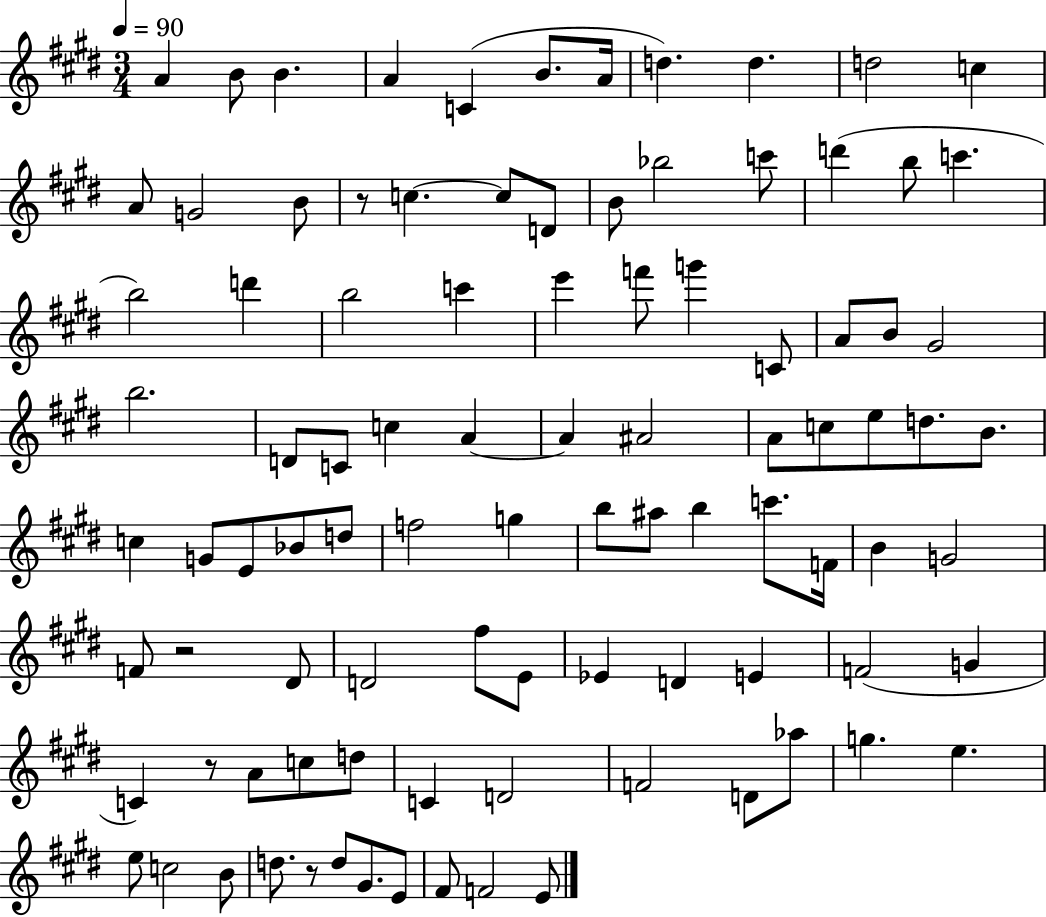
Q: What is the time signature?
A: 3/4